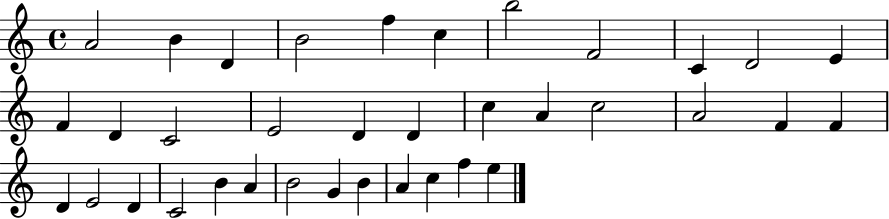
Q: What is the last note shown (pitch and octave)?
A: E5